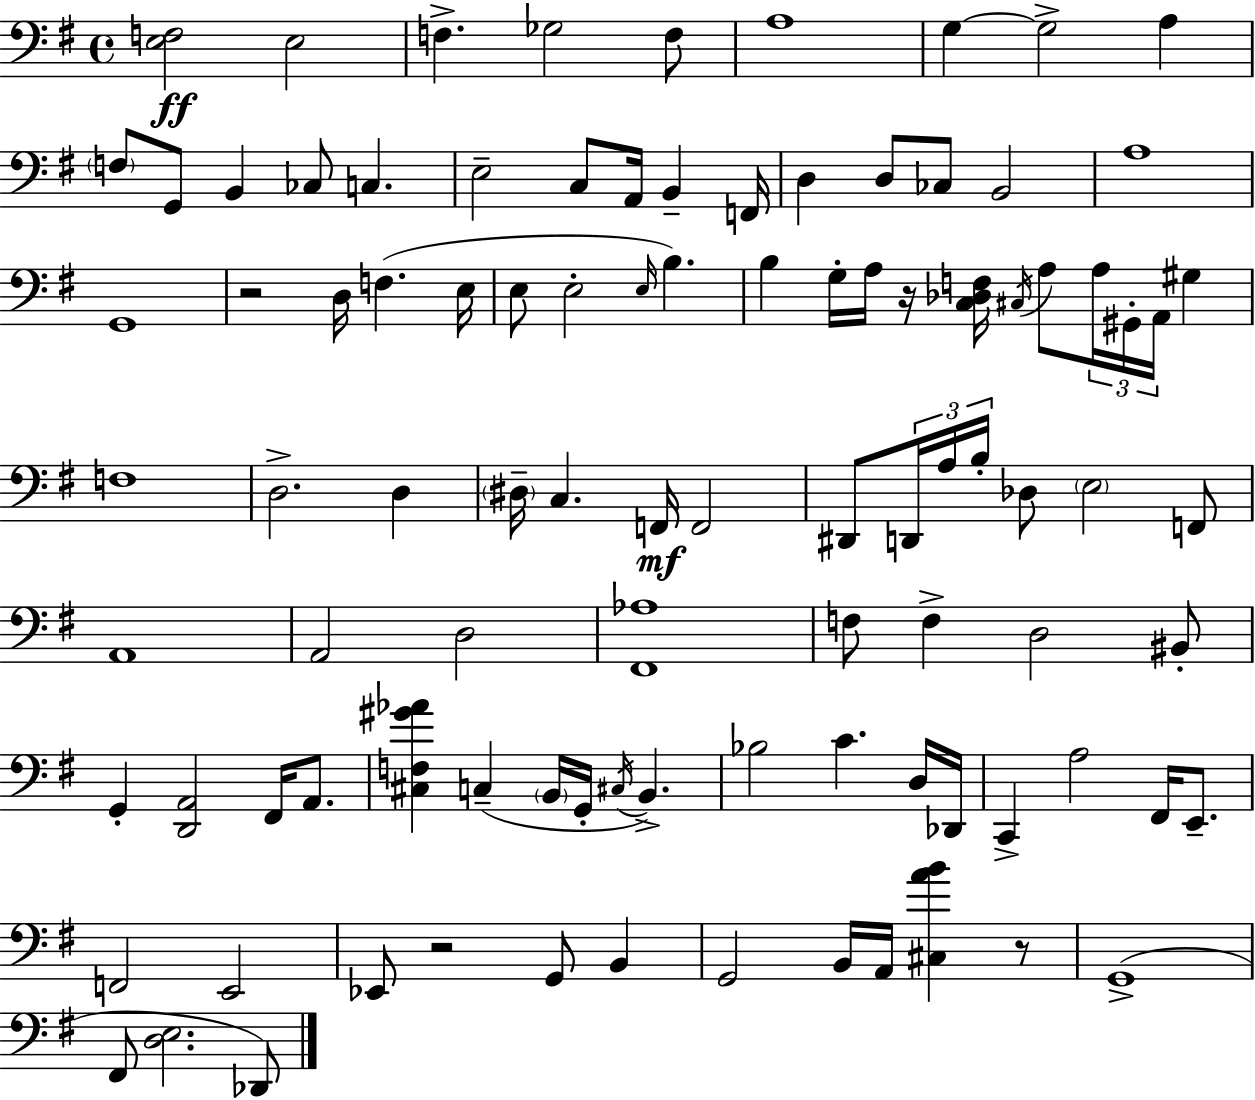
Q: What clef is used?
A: bass